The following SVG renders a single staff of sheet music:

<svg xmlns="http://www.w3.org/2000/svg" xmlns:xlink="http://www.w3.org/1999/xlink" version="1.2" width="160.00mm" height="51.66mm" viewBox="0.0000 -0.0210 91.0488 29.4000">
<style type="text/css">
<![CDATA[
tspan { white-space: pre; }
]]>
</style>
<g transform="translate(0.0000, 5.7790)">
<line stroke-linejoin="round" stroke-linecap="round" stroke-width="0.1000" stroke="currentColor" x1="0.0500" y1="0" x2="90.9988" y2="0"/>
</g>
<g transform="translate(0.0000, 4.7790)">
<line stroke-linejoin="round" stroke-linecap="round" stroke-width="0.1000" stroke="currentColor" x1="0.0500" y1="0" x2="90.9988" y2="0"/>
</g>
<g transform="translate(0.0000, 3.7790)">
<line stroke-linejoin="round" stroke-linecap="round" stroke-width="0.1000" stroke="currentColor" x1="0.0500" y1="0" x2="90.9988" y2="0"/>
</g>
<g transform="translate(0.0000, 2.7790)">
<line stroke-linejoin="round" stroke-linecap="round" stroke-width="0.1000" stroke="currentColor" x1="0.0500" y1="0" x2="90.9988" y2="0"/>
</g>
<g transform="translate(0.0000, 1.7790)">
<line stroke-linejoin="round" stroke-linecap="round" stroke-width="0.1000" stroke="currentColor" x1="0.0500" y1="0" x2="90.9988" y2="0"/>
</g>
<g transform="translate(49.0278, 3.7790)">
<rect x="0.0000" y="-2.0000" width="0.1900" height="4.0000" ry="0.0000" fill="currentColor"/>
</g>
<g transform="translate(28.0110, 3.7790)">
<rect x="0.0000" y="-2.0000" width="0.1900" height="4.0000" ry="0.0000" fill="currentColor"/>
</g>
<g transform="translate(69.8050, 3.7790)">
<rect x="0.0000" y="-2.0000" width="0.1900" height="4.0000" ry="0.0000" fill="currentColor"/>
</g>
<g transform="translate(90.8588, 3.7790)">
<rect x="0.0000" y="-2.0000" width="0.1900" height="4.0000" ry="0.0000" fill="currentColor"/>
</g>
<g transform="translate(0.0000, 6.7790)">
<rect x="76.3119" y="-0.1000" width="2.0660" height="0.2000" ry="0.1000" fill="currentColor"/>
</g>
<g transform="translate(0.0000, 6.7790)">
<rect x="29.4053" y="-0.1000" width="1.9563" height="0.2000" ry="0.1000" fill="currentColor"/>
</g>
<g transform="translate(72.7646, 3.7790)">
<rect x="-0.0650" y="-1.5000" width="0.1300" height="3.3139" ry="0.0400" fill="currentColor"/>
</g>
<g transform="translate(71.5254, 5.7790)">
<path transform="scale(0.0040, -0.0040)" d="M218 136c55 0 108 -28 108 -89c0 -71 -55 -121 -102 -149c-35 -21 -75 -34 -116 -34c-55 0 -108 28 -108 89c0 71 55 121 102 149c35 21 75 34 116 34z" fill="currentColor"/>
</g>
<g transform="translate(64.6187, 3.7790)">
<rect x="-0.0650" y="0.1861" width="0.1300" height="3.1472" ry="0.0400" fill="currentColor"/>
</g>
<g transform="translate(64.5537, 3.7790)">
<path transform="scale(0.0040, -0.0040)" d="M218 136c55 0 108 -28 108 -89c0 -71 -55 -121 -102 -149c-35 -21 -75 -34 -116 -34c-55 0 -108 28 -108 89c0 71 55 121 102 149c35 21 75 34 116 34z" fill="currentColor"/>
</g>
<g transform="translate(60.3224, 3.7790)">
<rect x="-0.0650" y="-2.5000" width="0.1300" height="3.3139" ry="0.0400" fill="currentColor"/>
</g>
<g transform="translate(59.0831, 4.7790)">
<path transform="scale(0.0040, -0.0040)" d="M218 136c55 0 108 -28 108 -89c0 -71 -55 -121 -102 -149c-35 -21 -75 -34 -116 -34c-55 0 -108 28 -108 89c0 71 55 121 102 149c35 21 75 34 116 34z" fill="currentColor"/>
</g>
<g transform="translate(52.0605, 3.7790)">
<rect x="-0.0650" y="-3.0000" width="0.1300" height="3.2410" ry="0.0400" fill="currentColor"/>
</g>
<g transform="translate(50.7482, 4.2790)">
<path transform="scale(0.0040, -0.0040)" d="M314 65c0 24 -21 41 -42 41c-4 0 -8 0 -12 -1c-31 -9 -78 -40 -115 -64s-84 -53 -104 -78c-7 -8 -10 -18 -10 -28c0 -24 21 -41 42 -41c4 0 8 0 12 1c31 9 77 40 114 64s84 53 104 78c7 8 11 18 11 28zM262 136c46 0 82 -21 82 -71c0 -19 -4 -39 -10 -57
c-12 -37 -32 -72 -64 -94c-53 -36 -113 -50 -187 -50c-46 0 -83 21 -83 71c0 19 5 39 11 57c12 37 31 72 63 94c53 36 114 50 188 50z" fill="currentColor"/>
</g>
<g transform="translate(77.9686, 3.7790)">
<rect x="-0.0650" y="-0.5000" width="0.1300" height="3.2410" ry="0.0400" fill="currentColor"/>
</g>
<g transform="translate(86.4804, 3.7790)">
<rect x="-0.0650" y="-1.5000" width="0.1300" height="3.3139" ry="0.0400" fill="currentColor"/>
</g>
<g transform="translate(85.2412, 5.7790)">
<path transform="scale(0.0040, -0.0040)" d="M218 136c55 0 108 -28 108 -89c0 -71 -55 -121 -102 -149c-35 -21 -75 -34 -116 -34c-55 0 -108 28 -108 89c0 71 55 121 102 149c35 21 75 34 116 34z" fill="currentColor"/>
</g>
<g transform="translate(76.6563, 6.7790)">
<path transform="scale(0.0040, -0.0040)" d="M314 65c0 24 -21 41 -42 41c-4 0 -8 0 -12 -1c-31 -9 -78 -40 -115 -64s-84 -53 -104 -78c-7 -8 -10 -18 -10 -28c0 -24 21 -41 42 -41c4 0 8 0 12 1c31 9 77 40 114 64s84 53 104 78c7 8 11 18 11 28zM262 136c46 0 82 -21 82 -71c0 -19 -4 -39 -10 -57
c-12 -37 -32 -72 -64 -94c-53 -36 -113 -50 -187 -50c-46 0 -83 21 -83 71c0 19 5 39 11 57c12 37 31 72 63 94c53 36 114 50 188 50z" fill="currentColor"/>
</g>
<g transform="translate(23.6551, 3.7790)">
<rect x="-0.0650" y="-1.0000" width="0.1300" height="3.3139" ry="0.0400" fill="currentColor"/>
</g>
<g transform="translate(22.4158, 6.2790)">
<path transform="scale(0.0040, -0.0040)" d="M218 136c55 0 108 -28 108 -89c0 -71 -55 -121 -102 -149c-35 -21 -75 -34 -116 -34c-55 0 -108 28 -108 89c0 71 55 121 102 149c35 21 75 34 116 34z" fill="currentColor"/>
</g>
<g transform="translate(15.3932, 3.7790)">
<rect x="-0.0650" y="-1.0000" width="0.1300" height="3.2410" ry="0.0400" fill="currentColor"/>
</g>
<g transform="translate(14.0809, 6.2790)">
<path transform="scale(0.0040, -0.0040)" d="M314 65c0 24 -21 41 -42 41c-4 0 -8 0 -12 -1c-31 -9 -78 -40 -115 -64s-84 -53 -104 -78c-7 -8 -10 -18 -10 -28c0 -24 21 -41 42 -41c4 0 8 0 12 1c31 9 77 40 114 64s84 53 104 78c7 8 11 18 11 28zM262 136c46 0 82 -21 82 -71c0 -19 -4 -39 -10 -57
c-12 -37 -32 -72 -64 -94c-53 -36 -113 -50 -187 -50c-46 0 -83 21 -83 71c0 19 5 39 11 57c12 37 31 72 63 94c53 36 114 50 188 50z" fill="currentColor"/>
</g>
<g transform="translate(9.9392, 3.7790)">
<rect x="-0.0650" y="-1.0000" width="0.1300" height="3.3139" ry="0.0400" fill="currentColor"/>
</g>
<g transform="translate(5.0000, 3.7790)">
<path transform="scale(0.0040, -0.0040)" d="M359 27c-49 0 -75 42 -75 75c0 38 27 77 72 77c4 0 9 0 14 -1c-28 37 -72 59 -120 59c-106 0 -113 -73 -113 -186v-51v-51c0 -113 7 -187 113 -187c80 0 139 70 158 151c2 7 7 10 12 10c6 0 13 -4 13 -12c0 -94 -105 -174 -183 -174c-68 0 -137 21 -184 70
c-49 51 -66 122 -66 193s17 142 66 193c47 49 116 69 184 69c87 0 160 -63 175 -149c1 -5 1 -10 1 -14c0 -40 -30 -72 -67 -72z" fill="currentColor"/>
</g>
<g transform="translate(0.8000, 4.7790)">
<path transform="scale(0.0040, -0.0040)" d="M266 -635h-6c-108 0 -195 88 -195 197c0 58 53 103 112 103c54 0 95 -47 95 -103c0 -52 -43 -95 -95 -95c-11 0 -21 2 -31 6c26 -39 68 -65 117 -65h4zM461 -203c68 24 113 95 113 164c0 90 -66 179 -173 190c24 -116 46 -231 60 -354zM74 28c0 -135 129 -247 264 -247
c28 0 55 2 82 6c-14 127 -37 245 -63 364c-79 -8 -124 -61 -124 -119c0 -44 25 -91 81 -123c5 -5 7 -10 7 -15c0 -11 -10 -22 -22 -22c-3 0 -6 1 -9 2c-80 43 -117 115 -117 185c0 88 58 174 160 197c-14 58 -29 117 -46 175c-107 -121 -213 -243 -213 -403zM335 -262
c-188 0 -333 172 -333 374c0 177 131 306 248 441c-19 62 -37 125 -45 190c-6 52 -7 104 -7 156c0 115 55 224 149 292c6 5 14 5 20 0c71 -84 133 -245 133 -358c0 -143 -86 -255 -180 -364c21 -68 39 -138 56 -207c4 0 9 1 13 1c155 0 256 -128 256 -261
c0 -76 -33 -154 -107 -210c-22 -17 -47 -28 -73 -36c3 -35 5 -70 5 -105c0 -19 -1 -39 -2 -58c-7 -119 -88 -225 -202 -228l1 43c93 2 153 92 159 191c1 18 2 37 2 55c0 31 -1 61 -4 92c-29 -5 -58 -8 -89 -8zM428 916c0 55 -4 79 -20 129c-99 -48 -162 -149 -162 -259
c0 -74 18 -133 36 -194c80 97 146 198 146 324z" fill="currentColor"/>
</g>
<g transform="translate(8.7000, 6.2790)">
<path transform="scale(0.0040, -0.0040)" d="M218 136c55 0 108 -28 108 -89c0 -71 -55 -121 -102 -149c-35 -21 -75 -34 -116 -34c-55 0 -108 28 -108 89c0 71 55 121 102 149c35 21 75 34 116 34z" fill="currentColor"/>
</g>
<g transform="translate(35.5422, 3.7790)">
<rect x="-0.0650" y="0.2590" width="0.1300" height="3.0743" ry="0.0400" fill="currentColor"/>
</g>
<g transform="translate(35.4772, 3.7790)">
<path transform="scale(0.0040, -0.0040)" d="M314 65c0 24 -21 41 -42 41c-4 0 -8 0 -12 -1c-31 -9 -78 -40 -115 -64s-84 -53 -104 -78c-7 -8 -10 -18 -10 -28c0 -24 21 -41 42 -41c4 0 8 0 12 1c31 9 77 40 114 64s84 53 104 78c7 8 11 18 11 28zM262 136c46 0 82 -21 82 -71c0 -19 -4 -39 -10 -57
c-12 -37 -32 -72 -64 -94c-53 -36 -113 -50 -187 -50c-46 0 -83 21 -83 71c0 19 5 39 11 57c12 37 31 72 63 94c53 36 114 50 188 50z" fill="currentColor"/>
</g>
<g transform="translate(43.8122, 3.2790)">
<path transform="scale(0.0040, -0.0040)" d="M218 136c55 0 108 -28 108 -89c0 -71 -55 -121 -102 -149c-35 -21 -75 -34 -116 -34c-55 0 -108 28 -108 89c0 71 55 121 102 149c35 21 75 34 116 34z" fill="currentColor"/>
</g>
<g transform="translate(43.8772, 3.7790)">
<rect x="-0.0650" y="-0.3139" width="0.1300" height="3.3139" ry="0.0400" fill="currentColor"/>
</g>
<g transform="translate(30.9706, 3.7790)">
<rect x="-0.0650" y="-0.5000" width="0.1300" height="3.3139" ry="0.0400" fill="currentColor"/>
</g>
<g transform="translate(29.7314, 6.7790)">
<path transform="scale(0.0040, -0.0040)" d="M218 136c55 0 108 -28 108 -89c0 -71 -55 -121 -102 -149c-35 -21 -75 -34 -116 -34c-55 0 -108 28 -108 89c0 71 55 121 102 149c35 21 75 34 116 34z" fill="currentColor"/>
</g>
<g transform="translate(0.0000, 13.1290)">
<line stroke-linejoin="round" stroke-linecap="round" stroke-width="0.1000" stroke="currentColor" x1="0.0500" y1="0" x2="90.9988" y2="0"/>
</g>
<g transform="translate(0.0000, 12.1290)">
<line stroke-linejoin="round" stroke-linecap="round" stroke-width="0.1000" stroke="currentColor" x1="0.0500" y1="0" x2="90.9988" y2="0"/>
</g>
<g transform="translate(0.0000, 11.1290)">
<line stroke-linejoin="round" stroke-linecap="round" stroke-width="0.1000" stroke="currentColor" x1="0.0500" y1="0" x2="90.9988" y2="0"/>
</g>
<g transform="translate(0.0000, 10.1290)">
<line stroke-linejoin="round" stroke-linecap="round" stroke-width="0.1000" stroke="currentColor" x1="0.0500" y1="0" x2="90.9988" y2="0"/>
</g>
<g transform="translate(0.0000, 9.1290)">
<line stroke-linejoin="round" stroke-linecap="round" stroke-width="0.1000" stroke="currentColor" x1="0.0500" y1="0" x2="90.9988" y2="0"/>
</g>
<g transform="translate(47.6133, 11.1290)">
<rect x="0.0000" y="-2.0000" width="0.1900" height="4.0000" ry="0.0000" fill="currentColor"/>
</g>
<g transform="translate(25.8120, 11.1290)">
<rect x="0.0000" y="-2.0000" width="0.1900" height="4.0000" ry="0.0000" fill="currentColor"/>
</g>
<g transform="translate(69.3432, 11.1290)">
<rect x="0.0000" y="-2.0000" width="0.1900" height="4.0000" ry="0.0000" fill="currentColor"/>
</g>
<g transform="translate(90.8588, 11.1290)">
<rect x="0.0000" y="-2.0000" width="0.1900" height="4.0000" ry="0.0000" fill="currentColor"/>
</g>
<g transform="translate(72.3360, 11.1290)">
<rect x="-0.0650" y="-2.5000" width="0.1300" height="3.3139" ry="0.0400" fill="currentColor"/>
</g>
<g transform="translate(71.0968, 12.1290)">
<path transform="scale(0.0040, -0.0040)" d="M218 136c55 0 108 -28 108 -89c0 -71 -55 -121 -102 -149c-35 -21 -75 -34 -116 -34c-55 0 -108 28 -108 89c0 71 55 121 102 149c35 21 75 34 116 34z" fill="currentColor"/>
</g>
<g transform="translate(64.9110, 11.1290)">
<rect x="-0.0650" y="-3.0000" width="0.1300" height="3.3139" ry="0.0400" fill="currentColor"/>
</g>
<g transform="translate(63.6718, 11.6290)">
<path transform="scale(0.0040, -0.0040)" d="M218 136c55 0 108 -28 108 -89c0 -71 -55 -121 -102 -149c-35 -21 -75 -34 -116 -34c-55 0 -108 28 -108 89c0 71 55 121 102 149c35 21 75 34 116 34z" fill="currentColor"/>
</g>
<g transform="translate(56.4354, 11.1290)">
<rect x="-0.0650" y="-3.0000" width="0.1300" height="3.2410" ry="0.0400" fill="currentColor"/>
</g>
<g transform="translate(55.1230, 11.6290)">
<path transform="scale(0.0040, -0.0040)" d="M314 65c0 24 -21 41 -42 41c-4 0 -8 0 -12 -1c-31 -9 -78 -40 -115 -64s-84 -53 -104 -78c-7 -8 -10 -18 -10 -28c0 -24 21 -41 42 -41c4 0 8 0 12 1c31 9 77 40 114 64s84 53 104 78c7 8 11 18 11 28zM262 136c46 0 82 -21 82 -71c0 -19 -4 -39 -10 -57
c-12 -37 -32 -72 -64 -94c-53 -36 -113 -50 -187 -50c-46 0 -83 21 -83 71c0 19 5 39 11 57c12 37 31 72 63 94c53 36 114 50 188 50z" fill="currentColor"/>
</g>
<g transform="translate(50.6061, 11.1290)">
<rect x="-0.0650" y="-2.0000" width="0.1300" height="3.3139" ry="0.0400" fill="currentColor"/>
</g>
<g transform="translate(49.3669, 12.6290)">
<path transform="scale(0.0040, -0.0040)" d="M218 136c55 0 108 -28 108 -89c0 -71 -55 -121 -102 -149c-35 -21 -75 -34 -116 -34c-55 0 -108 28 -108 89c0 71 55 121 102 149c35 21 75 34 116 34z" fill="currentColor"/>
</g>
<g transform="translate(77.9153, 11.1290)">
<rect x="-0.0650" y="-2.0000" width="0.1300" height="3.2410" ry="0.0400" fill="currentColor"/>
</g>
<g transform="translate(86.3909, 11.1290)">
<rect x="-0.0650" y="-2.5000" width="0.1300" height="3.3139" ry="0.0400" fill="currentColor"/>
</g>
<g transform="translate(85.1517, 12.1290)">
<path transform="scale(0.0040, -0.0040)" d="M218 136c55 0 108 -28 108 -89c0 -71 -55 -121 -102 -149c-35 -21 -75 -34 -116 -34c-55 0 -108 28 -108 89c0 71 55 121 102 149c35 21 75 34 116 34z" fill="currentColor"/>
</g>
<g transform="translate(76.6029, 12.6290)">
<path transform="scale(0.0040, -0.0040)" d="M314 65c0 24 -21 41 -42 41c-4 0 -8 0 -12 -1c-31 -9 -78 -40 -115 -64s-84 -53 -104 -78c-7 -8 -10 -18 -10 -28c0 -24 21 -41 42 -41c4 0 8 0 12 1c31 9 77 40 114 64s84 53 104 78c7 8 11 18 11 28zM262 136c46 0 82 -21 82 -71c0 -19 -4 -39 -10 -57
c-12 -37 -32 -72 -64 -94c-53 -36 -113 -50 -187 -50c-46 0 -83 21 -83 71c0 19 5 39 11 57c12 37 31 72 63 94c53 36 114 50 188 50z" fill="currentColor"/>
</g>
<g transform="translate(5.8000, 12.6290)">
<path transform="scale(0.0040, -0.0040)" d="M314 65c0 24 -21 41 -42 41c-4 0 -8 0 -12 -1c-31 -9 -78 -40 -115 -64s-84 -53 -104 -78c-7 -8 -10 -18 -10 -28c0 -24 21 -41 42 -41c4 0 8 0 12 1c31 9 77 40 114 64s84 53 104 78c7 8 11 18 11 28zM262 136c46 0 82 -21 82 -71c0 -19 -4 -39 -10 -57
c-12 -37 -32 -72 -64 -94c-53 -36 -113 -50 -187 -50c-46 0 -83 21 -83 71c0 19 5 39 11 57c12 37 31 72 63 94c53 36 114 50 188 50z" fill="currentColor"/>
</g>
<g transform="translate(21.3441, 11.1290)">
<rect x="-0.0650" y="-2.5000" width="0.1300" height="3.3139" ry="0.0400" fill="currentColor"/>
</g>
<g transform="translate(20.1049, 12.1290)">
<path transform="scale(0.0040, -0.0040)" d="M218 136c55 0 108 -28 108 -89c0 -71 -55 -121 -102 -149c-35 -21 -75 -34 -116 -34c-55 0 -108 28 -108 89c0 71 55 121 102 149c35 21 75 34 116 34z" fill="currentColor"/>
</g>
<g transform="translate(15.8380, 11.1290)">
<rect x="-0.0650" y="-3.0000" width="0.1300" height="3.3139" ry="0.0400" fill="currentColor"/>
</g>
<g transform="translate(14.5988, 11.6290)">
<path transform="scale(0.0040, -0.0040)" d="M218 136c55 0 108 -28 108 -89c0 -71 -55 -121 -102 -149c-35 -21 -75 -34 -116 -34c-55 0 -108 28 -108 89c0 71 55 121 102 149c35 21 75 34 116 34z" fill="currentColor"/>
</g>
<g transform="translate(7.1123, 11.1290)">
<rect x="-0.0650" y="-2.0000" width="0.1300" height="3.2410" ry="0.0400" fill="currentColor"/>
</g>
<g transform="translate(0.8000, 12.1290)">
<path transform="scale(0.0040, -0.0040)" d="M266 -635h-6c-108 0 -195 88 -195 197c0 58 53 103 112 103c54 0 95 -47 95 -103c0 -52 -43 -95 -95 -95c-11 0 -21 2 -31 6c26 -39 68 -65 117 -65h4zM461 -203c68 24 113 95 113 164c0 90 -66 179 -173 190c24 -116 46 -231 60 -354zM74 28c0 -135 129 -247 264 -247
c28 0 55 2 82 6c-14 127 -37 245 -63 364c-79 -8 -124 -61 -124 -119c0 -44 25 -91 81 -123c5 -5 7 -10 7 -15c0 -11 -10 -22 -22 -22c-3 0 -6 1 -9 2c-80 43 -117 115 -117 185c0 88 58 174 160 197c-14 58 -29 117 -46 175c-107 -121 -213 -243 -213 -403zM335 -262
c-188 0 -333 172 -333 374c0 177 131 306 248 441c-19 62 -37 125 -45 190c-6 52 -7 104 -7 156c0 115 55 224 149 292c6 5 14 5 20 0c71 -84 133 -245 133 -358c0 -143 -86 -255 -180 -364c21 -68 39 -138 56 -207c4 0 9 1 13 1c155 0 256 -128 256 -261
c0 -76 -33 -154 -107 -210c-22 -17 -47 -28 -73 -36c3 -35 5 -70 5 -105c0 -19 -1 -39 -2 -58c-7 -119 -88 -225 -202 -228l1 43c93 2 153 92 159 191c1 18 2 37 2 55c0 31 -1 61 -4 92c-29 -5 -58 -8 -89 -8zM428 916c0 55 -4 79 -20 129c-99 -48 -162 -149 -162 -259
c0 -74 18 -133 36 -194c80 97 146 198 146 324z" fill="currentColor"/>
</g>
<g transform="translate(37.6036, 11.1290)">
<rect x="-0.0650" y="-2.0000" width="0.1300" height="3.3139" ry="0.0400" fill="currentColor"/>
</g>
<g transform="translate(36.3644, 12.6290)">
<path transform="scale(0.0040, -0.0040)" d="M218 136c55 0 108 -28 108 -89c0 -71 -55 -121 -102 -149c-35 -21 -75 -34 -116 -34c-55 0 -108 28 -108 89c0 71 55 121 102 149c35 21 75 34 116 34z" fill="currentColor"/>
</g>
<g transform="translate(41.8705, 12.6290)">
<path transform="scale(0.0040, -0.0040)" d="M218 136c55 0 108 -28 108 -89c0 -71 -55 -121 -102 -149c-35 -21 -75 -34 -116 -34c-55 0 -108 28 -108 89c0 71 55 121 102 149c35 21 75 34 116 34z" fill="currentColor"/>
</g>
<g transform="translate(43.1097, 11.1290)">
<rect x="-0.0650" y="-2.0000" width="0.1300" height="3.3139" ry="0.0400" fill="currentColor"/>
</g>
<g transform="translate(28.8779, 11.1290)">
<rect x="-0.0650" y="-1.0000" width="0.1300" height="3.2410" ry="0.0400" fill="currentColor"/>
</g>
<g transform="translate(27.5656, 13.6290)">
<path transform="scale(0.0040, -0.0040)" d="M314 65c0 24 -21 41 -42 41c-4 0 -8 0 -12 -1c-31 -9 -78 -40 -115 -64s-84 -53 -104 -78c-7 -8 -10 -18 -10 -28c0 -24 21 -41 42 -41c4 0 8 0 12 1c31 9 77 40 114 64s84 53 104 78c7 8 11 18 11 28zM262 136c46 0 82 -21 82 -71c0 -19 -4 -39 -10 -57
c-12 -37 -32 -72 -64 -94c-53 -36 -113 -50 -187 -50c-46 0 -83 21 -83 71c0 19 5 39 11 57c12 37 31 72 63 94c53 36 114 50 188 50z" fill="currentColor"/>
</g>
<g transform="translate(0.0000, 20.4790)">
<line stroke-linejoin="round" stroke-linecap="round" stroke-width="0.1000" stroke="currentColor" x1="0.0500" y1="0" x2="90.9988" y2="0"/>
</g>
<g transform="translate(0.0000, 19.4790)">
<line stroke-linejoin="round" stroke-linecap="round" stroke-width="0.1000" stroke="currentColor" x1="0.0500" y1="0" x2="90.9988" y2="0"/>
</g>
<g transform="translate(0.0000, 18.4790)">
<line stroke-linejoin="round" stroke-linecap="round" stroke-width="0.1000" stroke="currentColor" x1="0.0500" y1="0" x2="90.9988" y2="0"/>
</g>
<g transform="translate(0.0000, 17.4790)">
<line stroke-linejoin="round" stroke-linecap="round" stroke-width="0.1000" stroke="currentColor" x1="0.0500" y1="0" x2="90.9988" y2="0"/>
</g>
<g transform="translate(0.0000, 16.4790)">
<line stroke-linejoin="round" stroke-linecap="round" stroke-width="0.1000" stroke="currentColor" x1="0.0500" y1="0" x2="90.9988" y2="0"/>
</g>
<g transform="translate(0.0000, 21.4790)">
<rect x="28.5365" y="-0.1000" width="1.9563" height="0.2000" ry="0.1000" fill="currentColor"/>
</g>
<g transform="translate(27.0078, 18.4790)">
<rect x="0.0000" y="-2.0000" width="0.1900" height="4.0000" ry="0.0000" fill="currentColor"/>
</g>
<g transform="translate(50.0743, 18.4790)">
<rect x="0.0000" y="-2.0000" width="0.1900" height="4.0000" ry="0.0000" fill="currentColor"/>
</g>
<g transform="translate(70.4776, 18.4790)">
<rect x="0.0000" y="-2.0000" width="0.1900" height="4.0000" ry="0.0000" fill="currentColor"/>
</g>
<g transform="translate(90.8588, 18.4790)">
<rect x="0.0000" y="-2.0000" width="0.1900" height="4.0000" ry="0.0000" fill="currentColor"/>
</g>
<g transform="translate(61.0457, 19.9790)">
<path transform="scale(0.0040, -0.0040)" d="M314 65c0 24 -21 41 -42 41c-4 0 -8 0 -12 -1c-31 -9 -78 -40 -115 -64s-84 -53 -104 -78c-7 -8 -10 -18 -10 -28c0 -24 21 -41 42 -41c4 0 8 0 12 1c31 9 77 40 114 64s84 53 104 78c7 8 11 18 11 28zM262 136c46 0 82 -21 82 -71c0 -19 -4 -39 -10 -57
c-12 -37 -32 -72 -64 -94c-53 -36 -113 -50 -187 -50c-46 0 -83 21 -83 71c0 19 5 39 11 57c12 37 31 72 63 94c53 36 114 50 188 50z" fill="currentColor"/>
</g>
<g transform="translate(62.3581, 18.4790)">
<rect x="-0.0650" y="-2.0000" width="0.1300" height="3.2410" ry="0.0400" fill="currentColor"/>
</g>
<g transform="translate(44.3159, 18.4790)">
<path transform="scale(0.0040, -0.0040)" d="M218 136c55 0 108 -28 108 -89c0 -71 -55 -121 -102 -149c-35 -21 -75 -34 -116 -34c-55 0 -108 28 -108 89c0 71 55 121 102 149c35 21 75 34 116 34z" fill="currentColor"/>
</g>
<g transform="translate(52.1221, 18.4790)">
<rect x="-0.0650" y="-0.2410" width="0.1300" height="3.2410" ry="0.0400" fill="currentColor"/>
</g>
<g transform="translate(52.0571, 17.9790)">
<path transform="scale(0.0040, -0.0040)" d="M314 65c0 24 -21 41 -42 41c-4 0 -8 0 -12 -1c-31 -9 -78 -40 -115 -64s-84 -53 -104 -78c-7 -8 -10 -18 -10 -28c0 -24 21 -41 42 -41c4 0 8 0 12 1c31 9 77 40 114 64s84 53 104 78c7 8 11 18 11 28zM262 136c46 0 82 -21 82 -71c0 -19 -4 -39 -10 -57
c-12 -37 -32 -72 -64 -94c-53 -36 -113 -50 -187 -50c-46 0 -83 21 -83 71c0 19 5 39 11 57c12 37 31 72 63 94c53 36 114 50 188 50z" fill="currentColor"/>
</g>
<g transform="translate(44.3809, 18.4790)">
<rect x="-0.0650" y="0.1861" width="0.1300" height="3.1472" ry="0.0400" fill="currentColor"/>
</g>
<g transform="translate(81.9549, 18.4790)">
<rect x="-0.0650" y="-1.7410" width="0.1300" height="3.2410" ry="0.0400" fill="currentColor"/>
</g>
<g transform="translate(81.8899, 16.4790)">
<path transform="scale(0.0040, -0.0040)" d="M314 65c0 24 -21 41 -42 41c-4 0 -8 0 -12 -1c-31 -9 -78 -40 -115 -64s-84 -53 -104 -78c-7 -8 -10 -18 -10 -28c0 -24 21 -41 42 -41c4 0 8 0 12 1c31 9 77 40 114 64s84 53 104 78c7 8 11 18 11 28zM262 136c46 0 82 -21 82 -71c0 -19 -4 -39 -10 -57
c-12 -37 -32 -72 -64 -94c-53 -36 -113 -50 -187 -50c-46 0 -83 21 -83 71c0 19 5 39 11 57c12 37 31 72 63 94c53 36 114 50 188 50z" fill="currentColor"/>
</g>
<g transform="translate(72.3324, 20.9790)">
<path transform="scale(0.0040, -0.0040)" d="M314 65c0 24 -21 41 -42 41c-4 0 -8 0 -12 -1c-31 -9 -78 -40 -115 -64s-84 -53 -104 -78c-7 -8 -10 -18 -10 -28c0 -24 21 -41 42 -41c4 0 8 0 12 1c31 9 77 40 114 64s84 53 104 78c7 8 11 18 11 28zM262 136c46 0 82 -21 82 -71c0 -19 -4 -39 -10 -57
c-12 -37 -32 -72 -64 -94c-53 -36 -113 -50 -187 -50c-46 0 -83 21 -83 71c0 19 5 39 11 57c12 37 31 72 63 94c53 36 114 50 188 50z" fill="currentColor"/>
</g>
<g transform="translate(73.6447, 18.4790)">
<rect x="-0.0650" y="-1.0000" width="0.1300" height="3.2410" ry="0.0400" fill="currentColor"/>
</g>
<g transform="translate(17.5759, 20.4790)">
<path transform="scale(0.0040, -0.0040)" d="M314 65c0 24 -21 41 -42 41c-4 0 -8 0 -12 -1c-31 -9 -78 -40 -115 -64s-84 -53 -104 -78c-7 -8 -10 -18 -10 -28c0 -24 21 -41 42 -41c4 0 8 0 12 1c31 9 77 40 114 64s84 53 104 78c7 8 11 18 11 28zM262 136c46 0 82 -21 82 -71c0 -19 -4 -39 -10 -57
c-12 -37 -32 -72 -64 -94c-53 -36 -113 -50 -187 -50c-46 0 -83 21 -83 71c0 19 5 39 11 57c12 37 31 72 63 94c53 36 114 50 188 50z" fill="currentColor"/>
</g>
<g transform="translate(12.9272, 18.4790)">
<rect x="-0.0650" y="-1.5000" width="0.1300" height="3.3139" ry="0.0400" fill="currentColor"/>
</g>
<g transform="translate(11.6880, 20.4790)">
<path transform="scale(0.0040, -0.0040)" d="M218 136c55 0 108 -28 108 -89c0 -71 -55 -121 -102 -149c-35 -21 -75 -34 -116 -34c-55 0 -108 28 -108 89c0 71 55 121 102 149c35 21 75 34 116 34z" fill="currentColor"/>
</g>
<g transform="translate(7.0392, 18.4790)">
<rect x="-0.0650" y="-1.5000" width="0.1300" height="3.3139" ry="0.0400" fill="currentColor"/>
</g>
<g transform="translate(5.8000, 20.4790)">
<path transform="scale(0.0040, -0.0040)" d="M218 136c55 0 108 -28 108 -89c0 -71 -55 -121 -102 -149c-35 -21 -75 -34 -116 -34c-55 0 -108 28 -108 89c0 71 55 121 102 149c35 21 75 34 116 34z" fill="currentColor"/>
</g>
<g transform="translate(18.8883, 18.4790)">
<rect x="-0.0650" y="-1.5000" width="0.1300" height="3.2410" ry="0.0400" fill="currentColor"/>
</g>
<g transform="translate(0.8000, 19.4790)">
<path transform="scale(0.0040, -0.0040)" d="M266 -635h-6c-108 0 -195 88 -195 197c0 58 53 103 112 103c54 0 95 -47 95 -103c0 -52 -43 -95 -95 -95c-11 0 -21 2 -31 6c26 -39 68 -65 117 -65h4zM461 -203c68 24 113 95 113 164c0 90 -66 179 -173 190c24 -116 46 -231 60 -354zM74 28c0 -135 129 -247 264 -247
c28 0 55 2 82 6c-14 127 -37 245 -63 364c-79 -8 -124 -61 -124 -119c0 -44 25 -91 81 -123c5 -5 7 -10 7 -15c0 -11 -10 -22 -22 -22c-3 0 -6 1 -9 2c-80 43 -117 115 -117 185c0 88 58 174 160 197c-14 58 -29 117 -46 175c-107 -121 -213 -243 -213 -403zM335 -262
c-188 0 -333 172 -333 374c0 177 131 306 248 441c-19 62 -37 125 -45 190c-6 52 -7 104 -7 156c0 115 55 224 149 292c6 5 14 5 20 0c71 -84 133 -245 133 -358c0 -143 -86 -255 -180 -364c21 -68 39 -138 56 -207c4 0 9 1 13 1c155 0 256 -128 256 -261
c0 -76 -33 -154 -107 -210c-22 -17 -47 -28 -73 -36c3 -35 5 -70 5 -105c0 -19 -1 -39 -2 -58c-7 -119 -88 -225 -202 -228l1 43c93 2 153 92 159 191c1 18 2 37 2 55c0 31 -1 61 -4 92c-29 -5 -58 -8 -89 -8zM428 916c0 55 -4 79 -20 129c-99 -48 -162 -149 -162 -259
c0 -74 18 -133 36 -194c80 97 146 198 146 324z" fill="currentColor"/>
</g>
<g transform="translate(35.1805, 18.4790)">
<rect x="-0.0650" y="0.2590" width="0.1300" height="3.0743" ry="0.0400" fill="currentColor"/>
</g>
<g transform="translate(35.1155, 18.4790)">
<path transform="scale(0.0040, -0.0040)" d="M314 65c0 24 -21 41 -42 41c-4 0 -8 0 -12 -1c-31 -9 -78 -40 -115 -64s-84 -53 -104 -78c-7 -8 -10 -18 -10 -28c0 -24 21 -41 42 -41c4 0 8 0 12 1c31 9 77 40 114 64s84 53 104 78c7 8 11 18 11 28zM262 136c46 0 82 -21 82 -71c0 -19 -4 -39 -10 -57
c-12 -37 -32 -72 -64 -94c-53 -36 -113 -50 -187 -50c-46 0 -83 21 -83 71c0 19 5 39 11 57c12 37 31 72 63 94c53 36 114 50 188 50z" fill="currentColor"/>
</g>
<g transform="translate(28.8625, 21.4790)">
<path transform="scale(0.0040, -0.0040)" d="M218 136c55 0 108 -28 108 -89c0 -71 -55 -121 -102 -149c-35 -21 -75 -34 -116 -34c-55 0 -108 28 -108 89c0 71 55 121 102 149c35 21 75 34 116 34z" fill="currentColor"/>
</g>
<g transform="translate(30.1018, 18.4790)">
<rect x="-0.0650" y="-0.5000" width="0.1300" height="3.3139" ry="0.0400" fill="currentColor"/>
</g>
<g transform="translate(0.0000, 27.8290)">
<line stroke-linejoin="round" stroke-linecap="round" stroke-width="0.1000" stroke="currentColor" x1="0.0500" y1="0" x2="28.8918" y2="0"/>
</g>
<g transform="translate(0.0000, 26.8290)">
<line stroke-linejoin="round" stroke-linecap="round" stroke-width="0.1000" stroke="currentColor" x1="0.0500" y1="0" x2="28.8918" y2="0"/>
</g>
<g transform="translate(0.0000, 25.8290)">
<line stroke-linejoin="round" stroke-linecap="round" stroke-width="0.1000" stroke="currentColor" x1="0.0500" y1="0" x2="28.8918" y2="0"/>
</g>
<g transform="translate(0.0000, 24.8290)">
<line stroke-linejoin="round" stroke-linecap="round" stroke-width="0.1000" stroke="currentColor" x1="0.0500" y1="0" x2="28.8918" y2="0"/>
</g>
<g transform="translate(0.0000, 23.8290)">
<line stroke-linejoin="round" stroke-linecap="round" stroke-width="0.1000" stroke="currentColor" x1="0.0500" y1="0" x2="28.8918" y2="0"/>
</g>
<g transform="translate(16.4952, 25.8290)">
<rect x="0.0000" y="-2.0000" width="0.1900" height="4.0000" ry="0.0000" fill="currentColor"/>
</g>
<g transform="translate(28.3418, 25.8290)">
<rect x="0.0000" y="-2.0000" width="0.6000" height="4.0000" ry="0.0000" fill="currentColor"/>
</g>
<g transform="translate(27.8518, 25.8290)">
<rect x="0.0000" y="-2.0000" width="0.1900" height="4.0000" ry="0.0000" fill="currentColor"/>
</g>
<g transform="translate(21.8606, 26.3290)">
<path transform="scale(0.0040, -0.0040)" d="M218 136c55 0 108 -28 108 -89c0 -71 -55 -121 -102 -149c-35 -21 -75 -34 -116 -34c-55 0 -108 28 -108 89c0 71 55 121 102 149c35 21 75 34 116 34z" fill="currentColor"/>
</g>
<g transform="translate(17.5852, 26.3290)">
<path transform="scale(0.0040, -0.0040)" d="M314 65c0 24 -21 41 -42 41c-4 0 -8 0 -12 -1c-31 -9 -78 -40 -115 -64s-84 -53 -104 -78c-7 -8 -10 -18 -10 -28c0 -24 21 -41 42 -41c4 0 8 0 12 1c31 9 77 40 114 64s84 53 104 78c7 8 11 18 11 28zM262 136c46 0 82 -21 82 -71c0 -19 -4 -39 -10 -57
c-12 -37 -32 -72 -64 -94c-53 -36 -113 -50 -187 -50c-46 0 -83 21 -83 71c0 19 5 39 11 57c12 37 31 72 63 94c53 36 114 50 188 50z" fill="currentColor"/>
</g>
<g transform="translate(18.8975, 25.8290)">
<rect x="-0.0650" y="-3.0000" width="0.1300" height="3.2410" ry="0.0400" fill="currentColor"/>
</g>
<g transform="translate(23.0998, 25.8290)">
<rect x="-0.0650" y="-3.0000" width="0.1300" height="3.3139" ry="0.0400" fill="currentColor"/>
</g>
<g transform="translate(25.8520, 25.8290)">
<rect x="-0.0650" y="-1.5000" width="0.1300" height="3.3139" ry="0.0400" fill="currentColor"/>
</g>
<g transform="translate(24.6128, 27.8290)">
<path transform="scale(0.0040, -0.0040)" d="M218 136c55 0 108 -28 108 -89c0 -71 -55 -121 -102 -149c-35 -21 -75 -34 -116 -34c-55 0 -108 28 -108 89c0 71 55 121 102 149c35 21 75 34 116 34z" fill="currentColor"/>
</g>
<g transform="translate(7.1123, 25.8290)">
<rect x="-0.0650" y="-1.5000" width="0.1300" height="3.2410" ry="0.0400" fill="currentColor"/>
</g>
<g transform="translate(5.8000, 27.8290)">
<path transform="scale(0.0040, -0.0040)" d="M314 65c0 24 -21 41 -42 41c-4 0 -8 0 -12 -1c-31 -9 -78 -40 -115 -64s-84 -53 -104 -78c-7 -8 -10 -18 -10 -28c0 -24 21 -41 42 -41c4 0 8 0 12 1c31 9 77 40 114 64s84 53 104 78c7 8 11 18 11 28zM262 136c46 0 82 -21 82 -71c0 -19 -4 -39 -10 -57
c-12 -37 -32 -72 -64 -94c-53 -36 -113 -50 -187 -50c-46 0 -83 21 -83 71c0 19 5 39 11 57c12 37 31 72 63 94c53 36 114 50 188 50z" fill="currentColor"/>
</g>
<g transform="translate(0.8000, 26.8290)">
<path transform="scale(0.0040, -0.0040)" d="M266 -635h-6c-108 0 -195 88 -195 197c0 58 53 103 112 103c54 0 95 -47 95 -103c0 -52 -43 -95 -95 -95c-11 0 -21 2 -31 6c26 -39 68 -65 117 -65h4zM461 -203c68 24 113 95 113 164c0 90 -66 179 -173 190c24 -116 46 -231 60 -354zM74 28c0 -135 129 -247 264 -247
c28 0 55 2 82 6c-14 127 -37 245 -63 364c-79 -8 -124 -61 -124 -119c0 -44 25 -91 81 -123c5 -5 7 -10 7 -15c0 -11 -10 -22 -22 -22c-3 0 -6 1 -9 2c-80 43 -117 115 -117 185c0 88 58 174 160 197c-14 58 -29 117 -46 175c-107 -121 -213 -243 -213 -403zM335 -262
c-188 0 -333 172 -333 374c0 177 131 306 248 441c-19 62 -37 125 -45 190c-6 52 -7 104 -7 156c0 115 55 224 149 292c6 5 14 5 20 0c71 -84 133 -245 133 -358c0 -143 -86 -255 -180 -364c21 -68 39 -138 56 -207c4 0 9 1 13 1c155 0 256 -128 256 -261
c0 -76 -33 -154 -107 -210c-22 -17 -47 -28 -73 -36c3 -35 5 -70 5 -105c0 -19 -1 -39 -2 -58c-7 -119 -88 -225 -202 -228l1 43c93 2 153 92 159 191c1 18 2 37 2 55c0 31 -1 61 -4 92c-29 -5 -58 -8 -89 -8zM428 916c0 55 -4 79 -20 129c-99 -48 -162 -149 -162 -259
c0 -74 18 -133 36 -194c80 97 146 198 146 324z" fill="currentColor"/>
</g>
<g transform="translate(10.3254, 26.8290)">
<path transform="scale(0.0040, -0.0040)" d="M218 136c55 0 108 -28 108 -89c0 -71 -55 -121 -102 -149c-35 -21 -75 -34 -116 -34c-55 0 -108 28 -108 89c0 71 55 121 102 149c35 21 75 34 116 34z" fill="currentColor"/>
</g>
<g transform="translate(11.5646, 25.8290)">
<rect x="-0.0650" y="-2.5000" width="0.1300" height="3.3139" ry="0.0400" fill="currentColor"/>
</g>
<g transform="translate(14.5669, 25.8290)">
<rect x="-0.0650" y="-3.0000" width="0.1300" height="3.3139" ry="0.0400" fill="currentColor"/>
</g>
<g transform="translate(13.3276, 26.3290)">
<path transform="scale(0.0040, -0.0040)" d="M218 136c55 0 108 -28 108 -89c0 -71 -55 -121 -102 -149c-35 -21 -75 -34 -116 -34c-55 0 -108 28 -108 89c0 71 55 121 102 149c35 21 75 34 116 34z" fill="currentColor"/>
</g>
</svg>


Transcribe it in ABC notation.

X:1
T:
M:C
L:1/8
K:C
D2 D4 D2 | C2 B4 c2 | A4 G2 B2 | E2 C4 E2 |
F4 A2 G2 | D4 F2 F2 | F2 A4 A2 | G2 F4 G2 |
E2 E2 E4 | C2 B4 B2 | c4 F4 | D4 f4 |
E4 G2 A2 | A4 A2 E2 |]